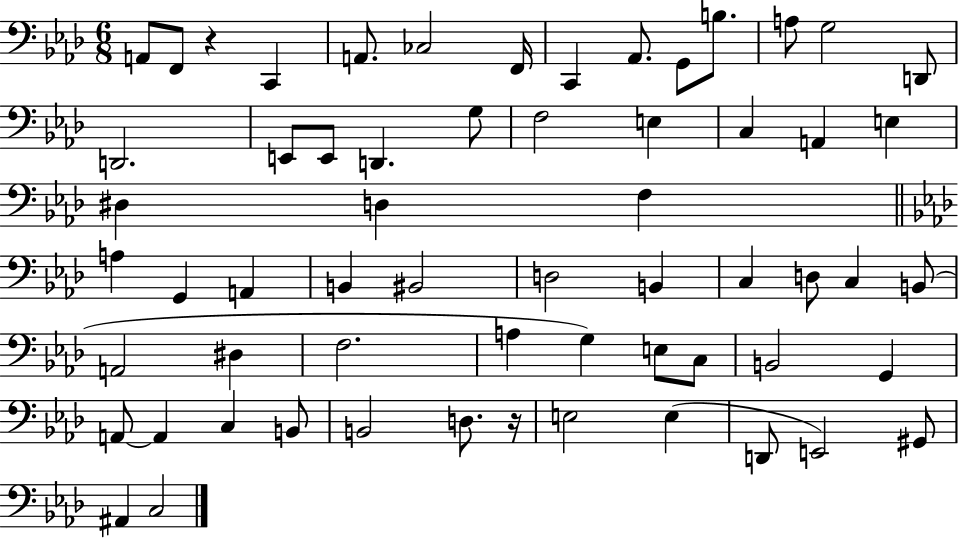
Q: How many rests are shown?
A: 2